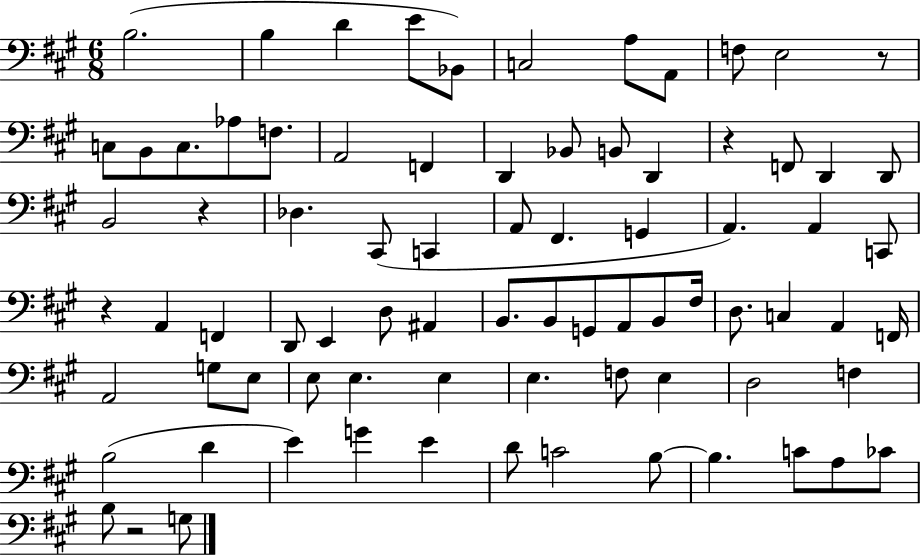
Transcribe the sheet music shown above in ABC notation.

X:1
T:
M:6/8
L:1/8
K:A clef=bass
(B,6 | B,2 D2 E _B,,) | =C,4 A, A,, | =F, E,4 z |
=C, B,, =C,3/2 _A, =F,3/2 | A,,4 =F,,2 | D,,2 _B,, =B,, D,,2 | z2 =F,, D,,2 D,, |
B,,4 z2 | _D,3 (C,, =C,,2 | A,, F,,3 =G,,2 | A,,3) A,,2 =C,, |
z2 A,,2 =F,,2 | D,, E,,2 D, ^A,,2 | B,,3/2 B,, =G,, A,, B,, F,/2 | D,3/2 =C,2 A,,2 =F,,/2 |
A,,4 =G, E, | E, E,3 E,2 | E,3 =F, E,2 | D,4 =F,2 |
(B,4 D2 | E2) =G2 E2 | D =C4 B,- | B,3 =C A, _C |
B, z4 =G, |]